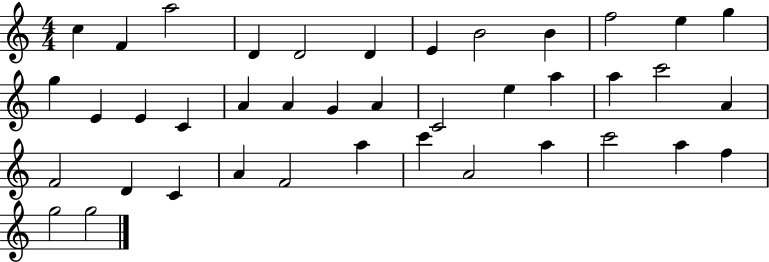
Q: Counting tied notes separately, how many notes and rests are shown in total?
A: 40